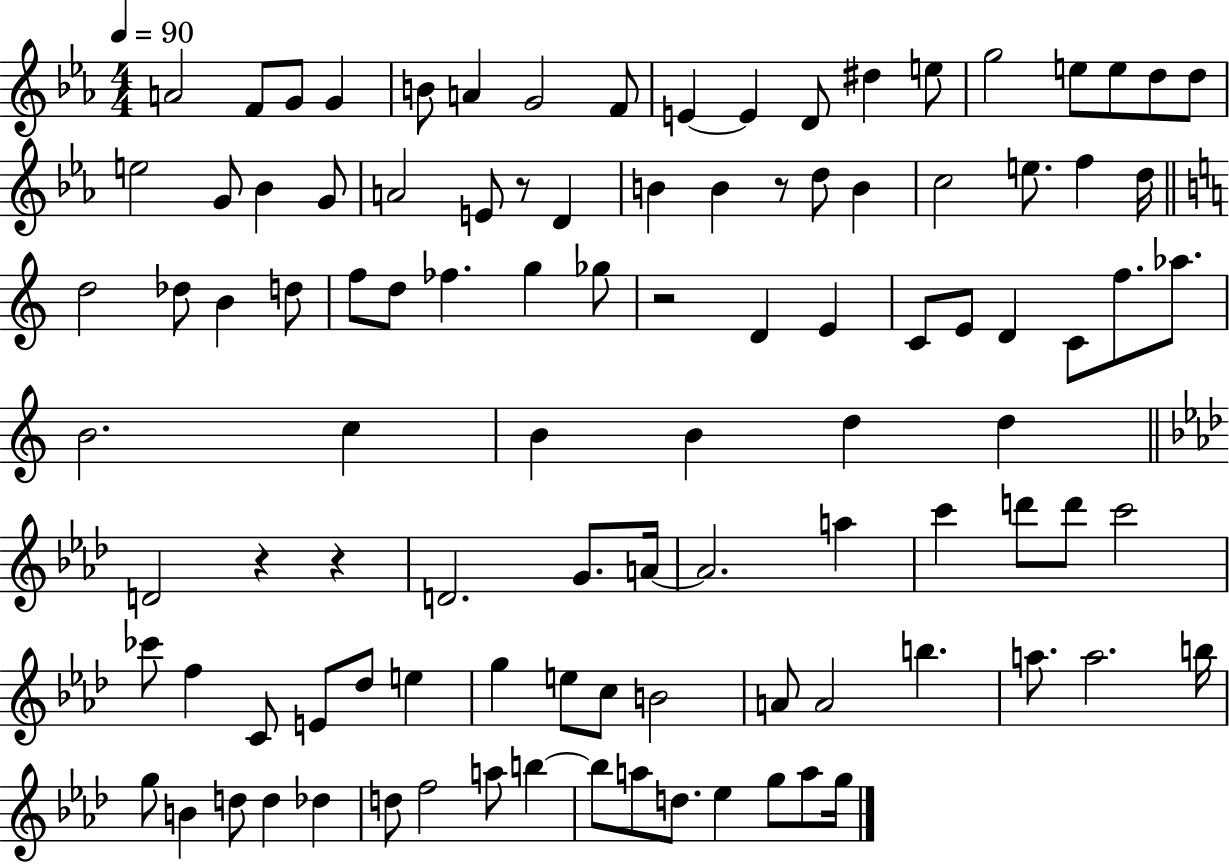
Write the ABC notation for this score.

X:1
T:
M:4/4
L:1/8
Q:1/4=90
K:Eb
=A4 F G G2 | =B =A2 G4 F | =E2- =E2 D ^d2 =e | g4 =e =e d d |
=e4 G B2 G | =A4 =E z D2 | =B2 =B2 z d =B2 | c4 =e3/2 f2 d/2 ||
K:C
d4 _d B2 =d | f d _f3 g2 _g | z4 D2 E2 | C E D2 C f3/2 _a3/2 |
B6 c2 | B2 B2 d2 d2 ||
K:Fm
=D4 z2 z2 | =D6 G3/2 =A/2- | =A6 =a2 | c'2 =d' =d' c'4 |
_c' f2 =C =E d =e2 | g2 =e c =B4 | =A =A4 =b3 | =a3/2 =a6 =b/2 |
g =B2 =d =d2 _d2 | =d f4 =a =b2- | =b =a =d3/2 e2 g =a g/2 |]